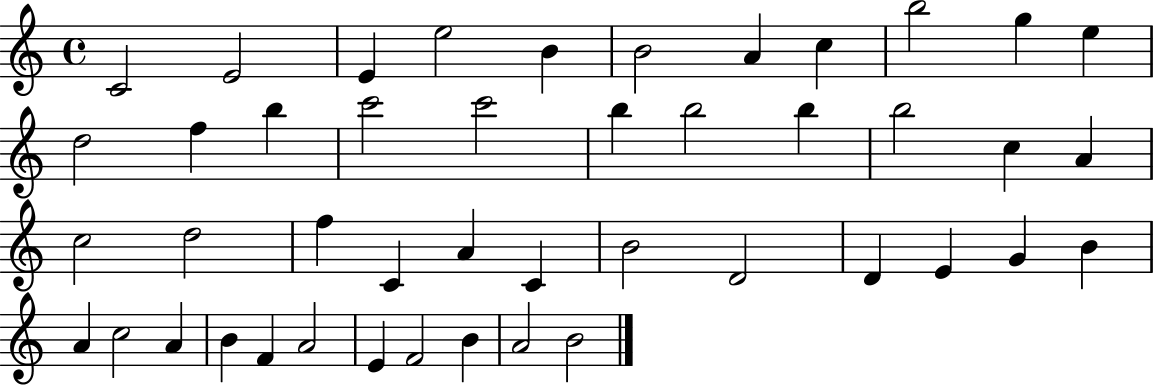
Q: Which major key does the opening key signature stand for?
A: C major